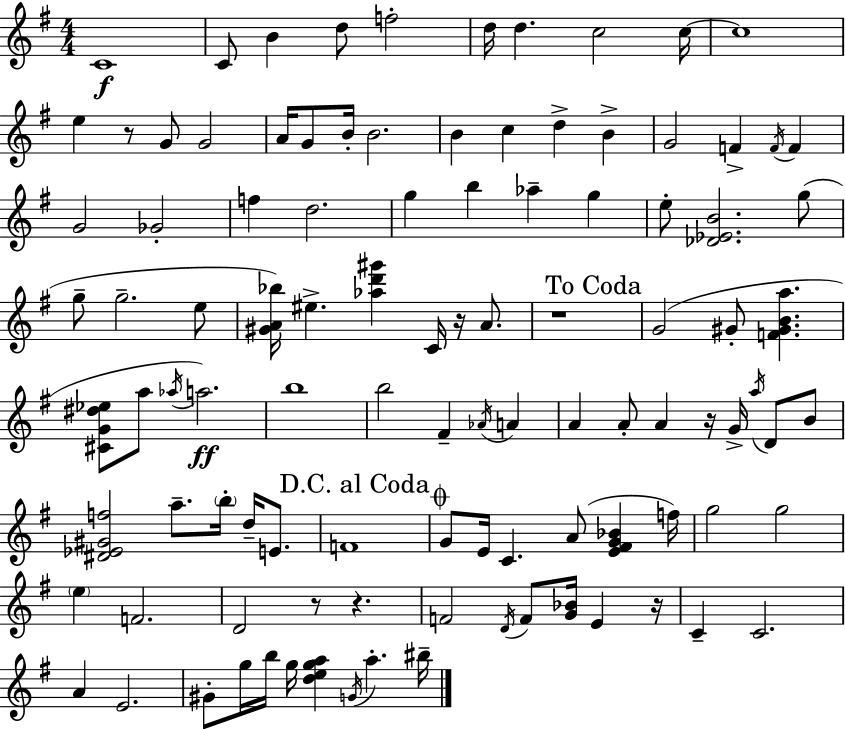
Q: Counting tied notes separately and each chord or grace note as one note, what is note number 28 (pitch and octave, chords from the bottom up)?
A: F5